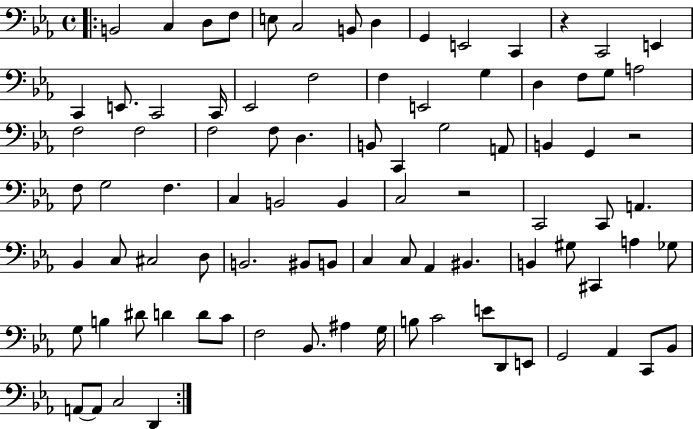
B2/h C3/q D3/e F3/e E3/e C3/h B2/e D3/q G2/q E2/h C2/q R/q C2/h E2/q C2/q E2/e. C2/h C2/s Eb2/h F3/h F3/q E2/h G3/q D3/q F3/e G3/e A3/h F3/h F3/h F3/h F3/e D3/q. B2/e C2/q G3/h A2/e B2/q G2/q R/h F3/e G3/h F3/q. C3/q B2/h B2/q C3/h R/h C2/h C2/e A2/q. Bb2/q C3/e C#3/h D3/e B2/h. B#2/e B2/e C3/q C3/e Ab2/q B#2/q. B2/q G#3/e C#2/q A3/q Gb3/e G3/e B3/q D#4/e D4/q D4/e C4/e F3/h Bb2/e. A#3/q G3/s B3/e C4/h E4/e D2/e E2/e G2/h Ab2/q C2/e Bb2/e A2/e A2/e C3/h D2/q